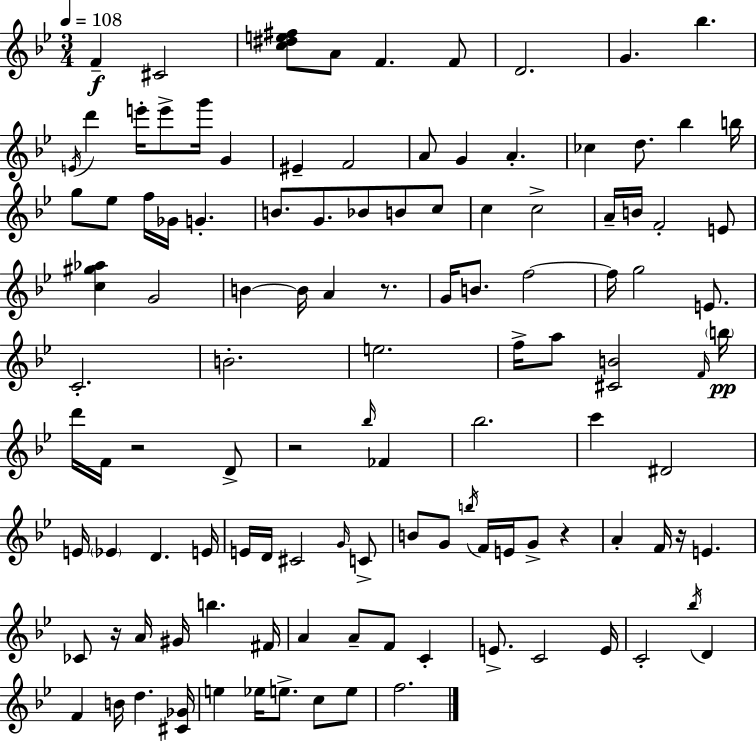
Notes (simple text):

F4/q C#4/h [C5,D#5,E5,F#5]/e A4/e F4/q. F4/e D4/h. G4/q. Bb5/q. {E4/s} D6/q E6/s E6/e G6/s G4/q E#4/q F4/h A4/e G4/q A4/q. Cb5/q D5/e. Bb5/q B5/s G5/e Eb5/e F5/s Gb4/s G4/q. B4/e. G4/e. Bb4/e B4/e C5/e C5/q C5/h A4/s B4/s F4/h E4/e [C5,G#5,Ab5]/q G4/h B4/q B4/s A4/q R/e. G4/s B4/e. F5/h F5/s G5/h E4/e. C4/h. B4/h. E5/h. F5/s A5/e [C#4,B4]/h {F4/s} B5/s D6/s F4/s R/h D4/e R/h {Bb5/s} Fb4/q Bb5/h. C6/q D#4/h E4/s Eb4/q D4/q. E4/s E4/s D4/s C#4/h {G4/s} C4/e B4/e G4/e {B5/s} F4/s E4/s G4/e R/q A4/q F4/s R/s E4/q. Cb4/e R/s A4/s G#4/s B5/q. F#4/s A4/q A4/e F4/e C4/q E4/e. C4/h E4/s C4/h {Bb5/s} D4/q F4/q B4/s D5/q. [C#4,Gb4]/s E5/q Eb5/s E5/e. C5/e E5/e F5/h.